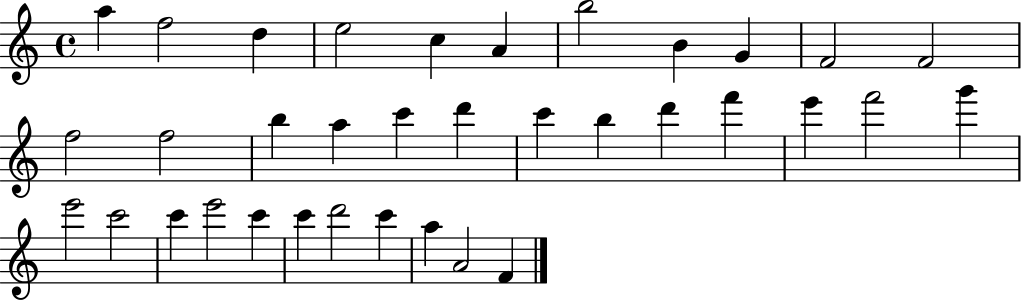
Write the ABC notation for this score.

X:1
T:
M:C
L:1/8
K:C
a2 f4 d2 | e4 c2 A2 | b4 B2 G2 | F4 F4 |
f4 f4 | b2 a2 c'2 d'2 | c'2 b2 d'2 f'2 | e'2 f'4 g'2 |
e'4 c'4 | c'2 e'4 c'2 | c'2 d'4 c'2 | a2 A4 F2 |]